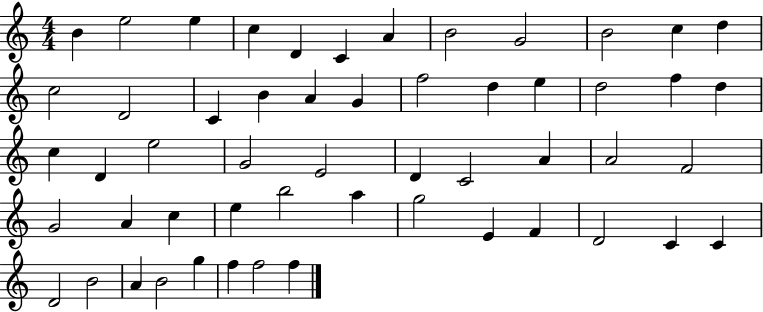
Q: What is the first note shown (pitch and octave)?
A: B4